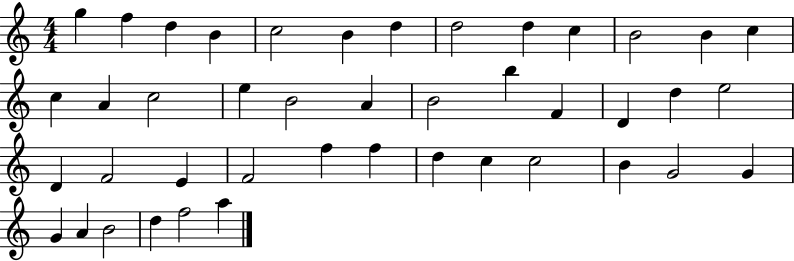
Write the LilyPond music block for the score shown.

{
  \clef treble
  \numericTimeSignature
  \time 4/4
  \key c \major
  g''4 f''4 d''4 b'4 | c''2 b'4 d''4 | d''2 d''4 c''4 | b'2 b'4 c''4 | \break c''4 a'4 c''2 | e''4 b'2 a'4 | b'2 b''4 f'4 | d'4 d''4 e''2 | \break d'4 f'2 e'4 | f'2 f''4 f''4 | d''4 c''4 c''2 | b'4 g'2 g'4 | \break g'4 a'4 b'2 | d''4 f''2 a''4 | \bar "|."
}